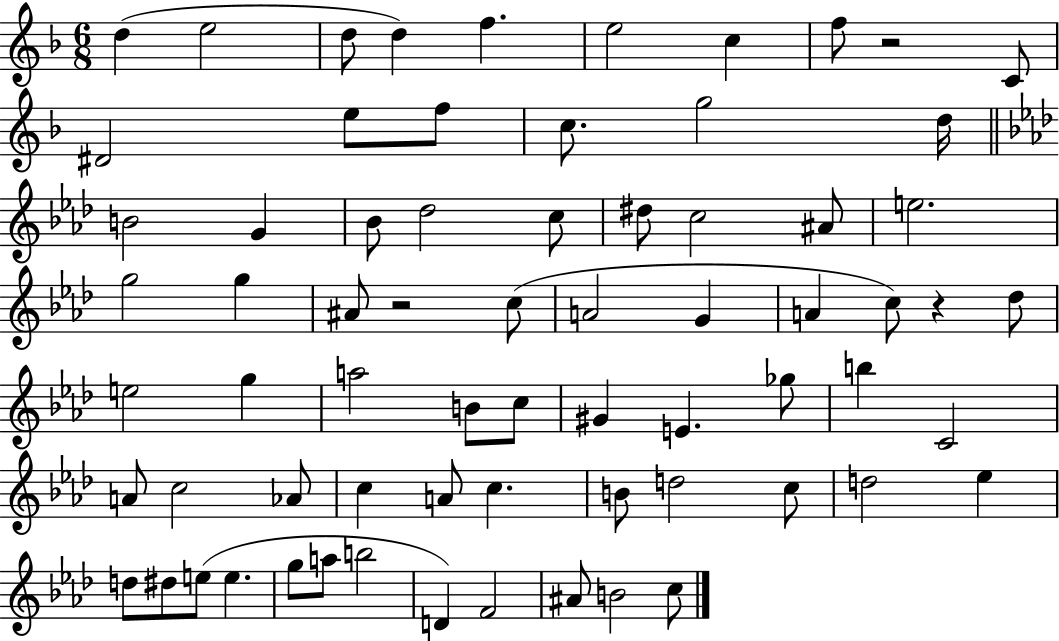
{
  \clef treble
  \numericTimeSignature
  \time 6/8
  \key f \major
  d''4( e''2 | d''8 d''4) f''4. | e''2 c''4 | f''8 r2 c'8 | \break dis'2 e''8 f''8 | c''8. g''2 d''16 | \bar "||" \break \key f \minor b'2 g'4 | bes'8 des''2 c''8 | dis''8 c''2 ais'8 | e''2. | \break g''2 g''4 | ais'8 r2 c''8( | a'2 g'4 | a'4 c''8) r4 des''8 | \break e''2 g''4 | a''2 b'8 c''8 | gis'4 e'4. ges''8 | b''4 c'2 | \break a'8 c''2 aes'8 | c''4 a'8 c''4. | b'8 d''2 c''8 | d''2 ees''4 | \break d''8 dis''8 e''8( e''4. | g''8 a''8 b''2 | d'4) f'2 | ais'8 b'2 c''8 | \break \bar "|."
}